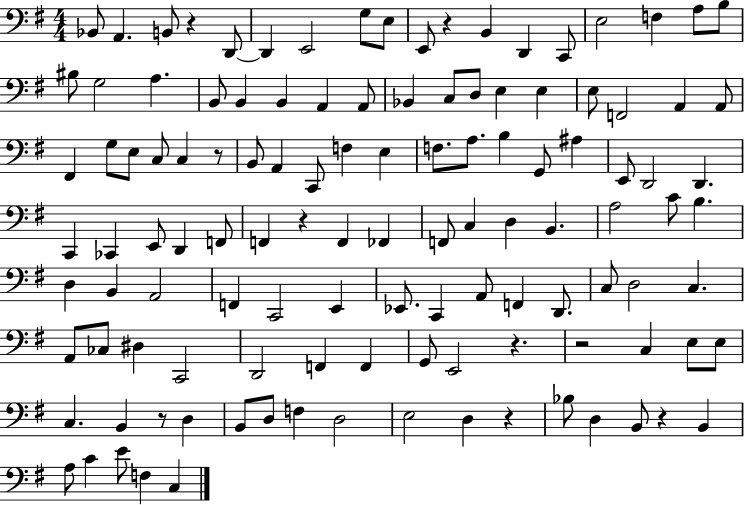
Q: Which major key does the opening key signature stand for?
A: G major